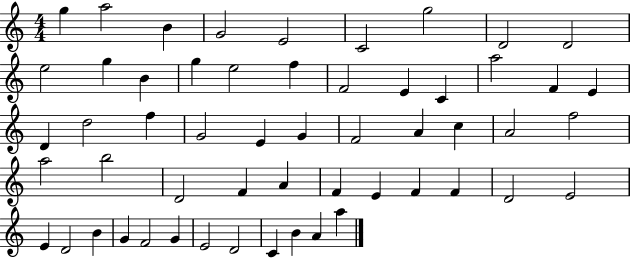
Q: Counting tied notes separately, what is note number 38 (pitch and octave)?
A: F4